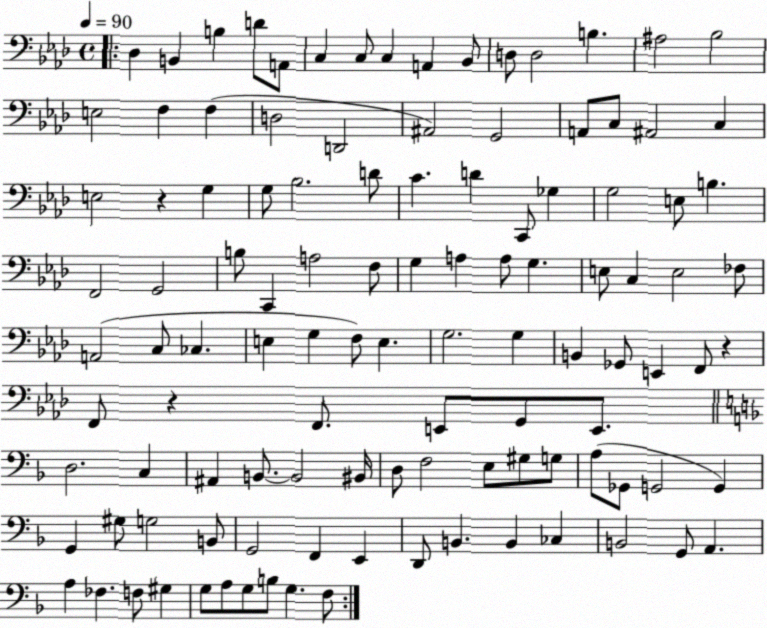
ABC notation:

X:1
T:
M:C
L:1/8
Q:1/4=90
K:Ab clef=bass
|: D,2 =B,,2 =B,2 =D =A,, | C,2 C, C,2 =A,,2 B,, | =D, =D,4 =B,3 | ^A,4 B,4 |
=E,4 F,2 (F,2 | =D,4 =D,,4 | ^A,,4) G,,4 | =A,, C, ^A,,4 C,2 |
=E,4 z2 G,2 | G, B,6 =D | C3 =D2 C,, _G,2 | G,4 =E, =B,3 |
F,,4 G,,4 | =B, C,,2 =A,4 F, | G,2 =A,2 =A, G,3 | =E, C,2 =E,4 _F, |
(=A,,4 C, _C,3 | =E,2 G,2 F,) =E,3 | G,6 G,2 | =B,,2 _G,, =E,,2 F,, z2 |
F,, z2 F,,3/2 =E,, G,, =E,,3/2 ||
K:F clef=bass
D,6 C,2 | ^A,,2 =B,,3/2- =B,,4 ^B,,/2 | D, F,4 E, ^G, =G, | (A, _G,, =G,,4 =G,,2) |
G,,2 ^G, =G,4 =B,, | G,,4 F,,2 E,,2 | D,, =B,,3 =B,,2 _C,2 | =B,,4 G,, A,,3 |
A,2 _F,3 =F, ^G,2 | G, A, G, =B, G,3 F, :|